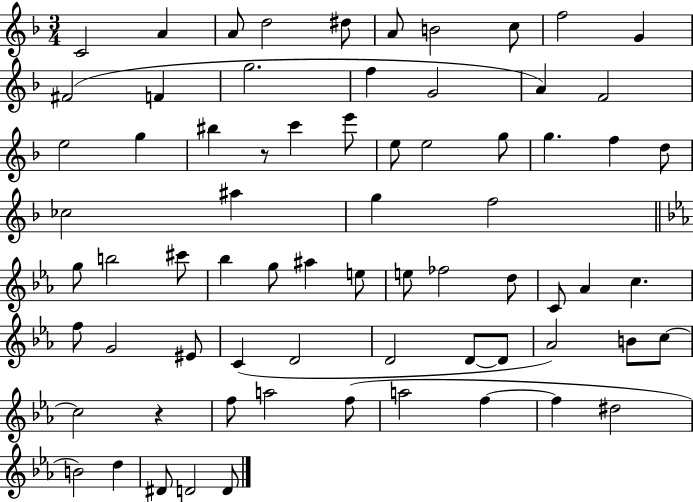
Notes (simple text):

C4/h A4/q A4/e D5/h D#5/e A4/e B4/h C5/e F5/h G4/q F#4/h F4/q G5/h. F5/q G4/h A4/q F4/h E5/h G5/q B#5/q R/e C6/q E6/e E5/e E5/h G5/e G5/q. F5/q D5/e Cb5/h A#5/q G5/q F5/h G5/e B5/h C#6/e Bb5/q G5/e A#5/q E5/e E5/e Fb5/h D5/e C4/e Ab4/q C5/q. F5/e G4/h E#4/e C4/q D4/h D4/h D4/e D4/e Ab4/h B4/e C5/e C5/h R/q F5/e A5/h F5/e A5/h F5/q F5/q D#5/h B4/h D5/q D#4/e D4/h D4/e